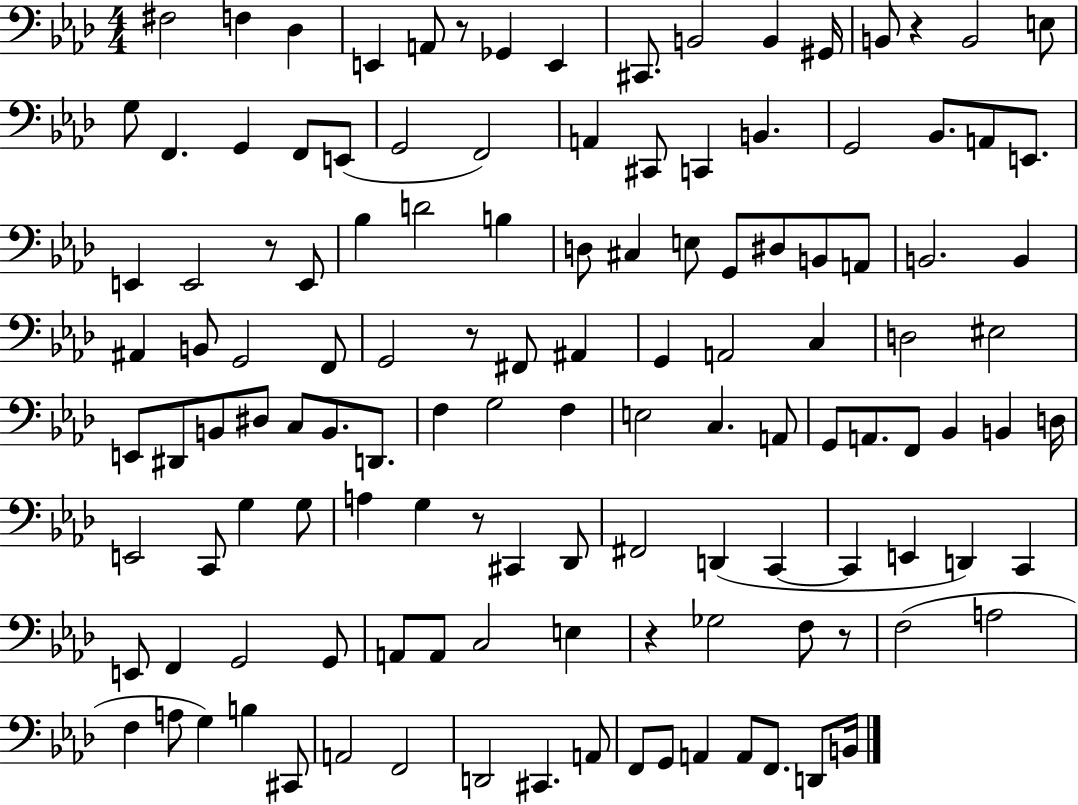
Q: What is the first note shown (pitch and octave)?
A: F#3